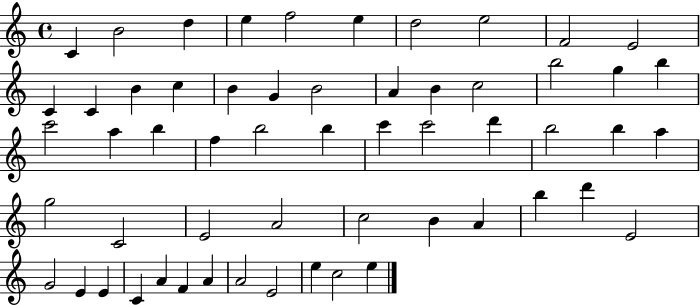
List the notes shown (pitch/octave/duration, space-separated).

C4/q B4/h D5/q E5/q F5/h E5/q D5/h E5/h F4/h E4/h C4/q C4/q B4/q C5/q B4/q G4/q B4/h A4/q B4/q C5/h B5/h G5/q B5/q C6/h A5/q B5/q F5/q B5/h B5/q C6/q C6/h D6/q B5/h B5/q A5/q G5/h C4/h E4/h A4/h C5/h B4/q A4/q B5/q D6/q E4/h G4/h E4/q E4/q C4/q A4/q F4/q A4/q A4/h E4/h E5/q C5/h E5/q